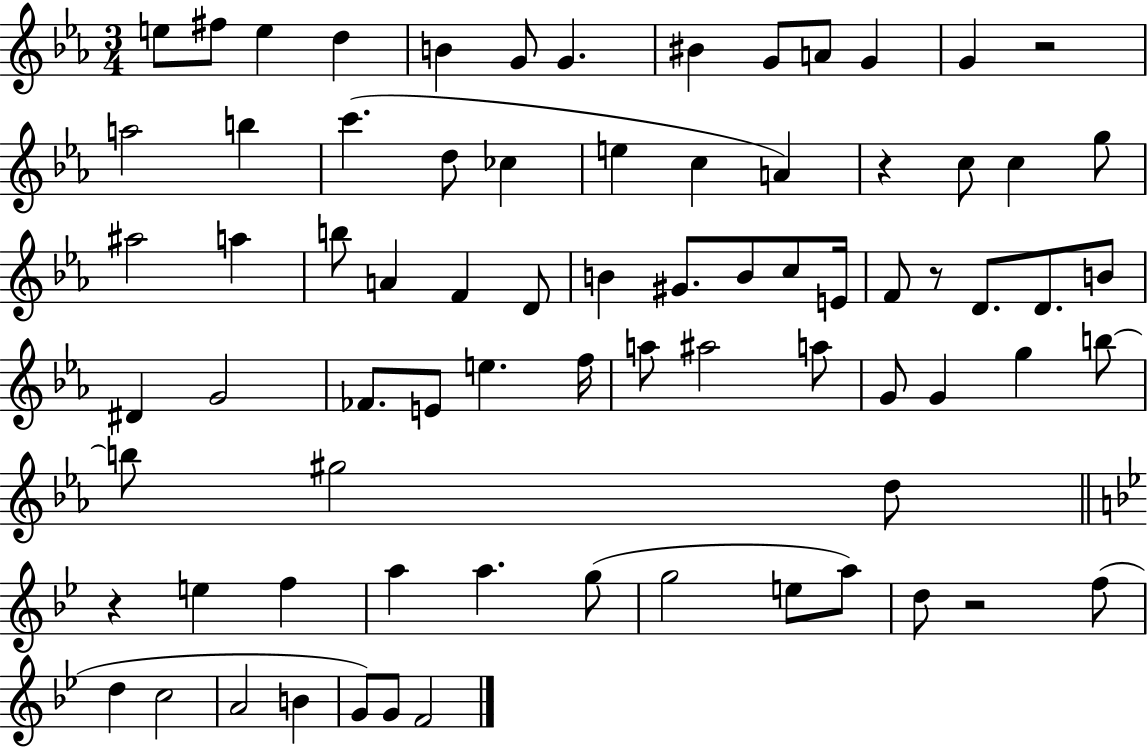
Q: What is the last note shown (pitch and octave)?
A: F4